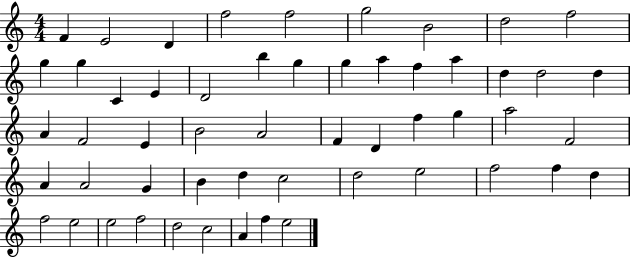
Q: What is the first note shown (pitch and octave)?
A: F4